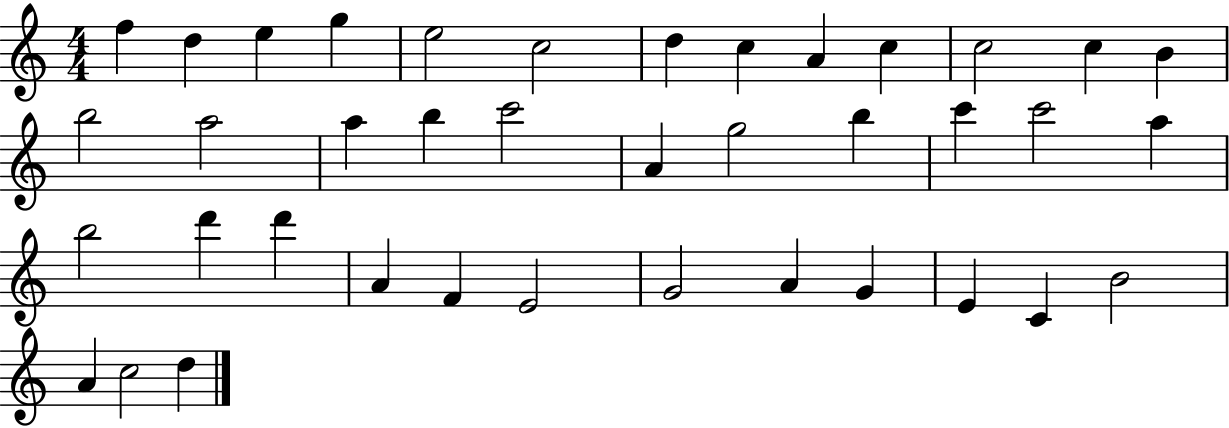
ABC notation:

X:1
T:
M:4/4
L:1/8
K:C
f2 d2 e2 g2 | e4 c4 | d2 c2 A2 c2 | c4 c2 B2 |
b4 a4 | a2 b2 c'4 | A2 g4 b2 | c'2 c'4 a2 |
b4 d'2 d'2 | A2 F2 E4 | G4 A2 G2 | E2 C2 B4 |
A2 c4 d2 |]